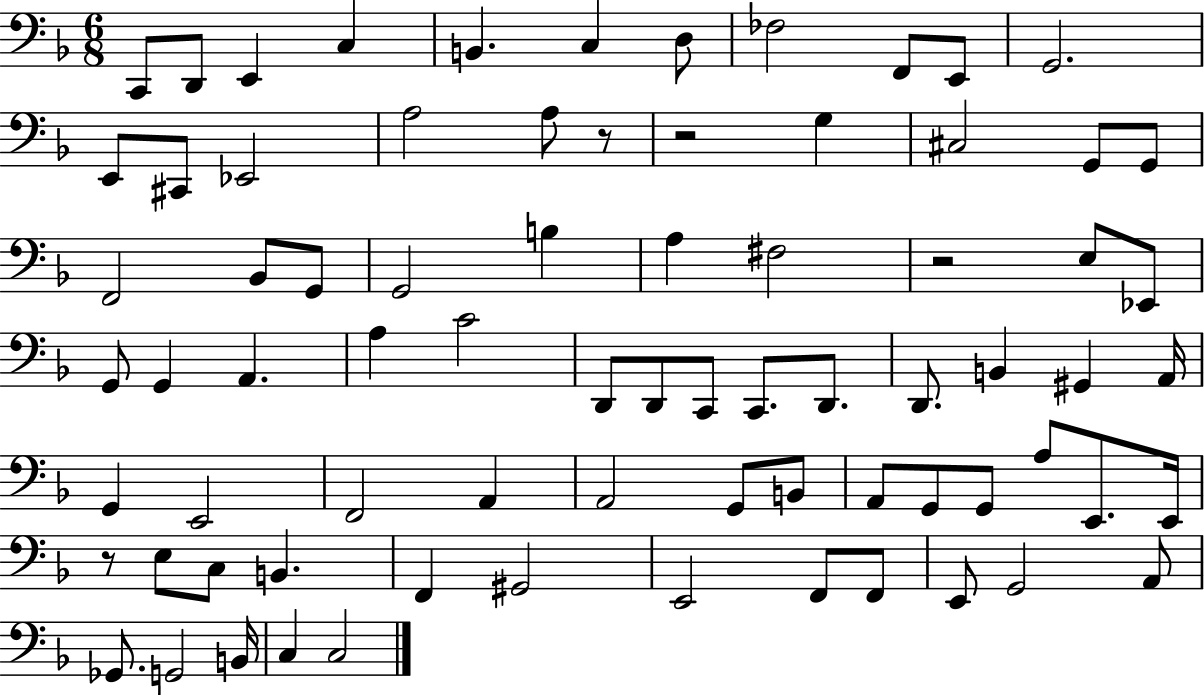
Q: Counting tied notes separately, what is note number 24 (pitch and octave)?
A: G2